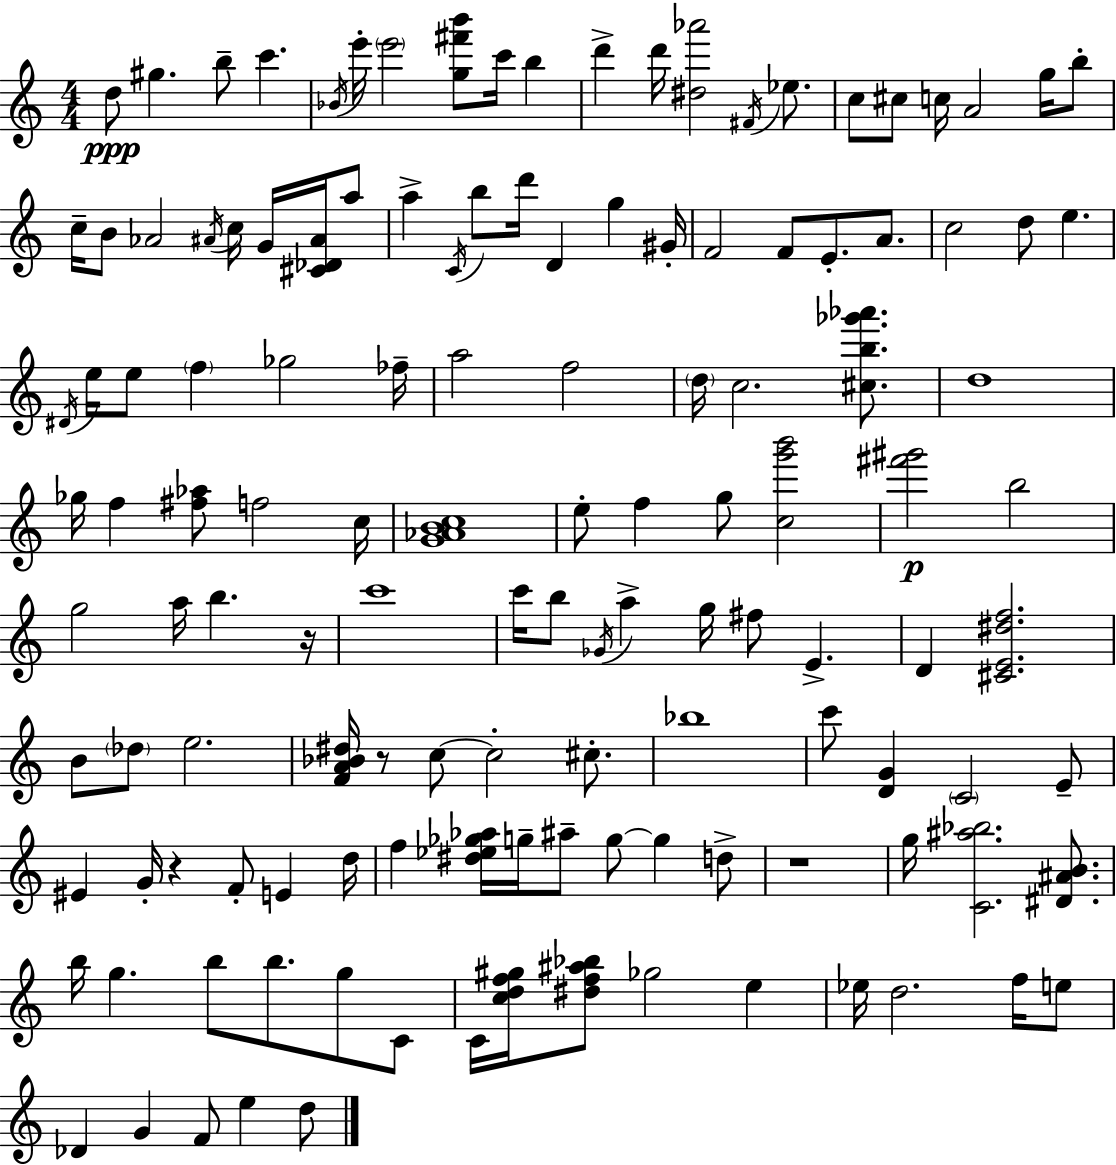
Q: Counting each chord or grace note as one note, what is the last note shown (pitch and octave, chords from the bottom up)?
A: D5